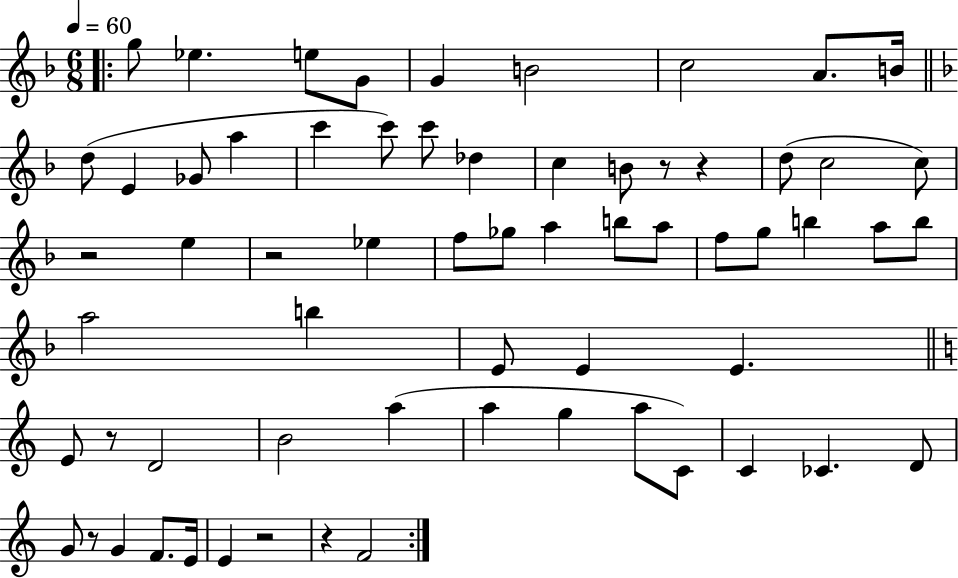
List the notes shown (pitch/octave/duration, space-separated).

G5/e Eb5/q. E5/e G4/e G4/q B4/h C5/h A4/e. B4/s D5/e E4/q Gb4/e A5/q C6/q C6/e C6/e Db5/q C5/q B4/e R/e R/q D5/e C5/h C5/e R/h E5/q R/h Eb5/q F5/e Gb5/e A5/q B5/e A5/e F5/e G5/e B5/q A5/e B5/e A5/h B5/q E4/e E4/q E4/q. E4/e R/e D4/h B4/h A5/q A5/q G5/q A5/e C4/e C4/q Cb4/q. D4/e G4/e R/e G4/q F4/e. E4/s E4/q R/h R/q F4/h